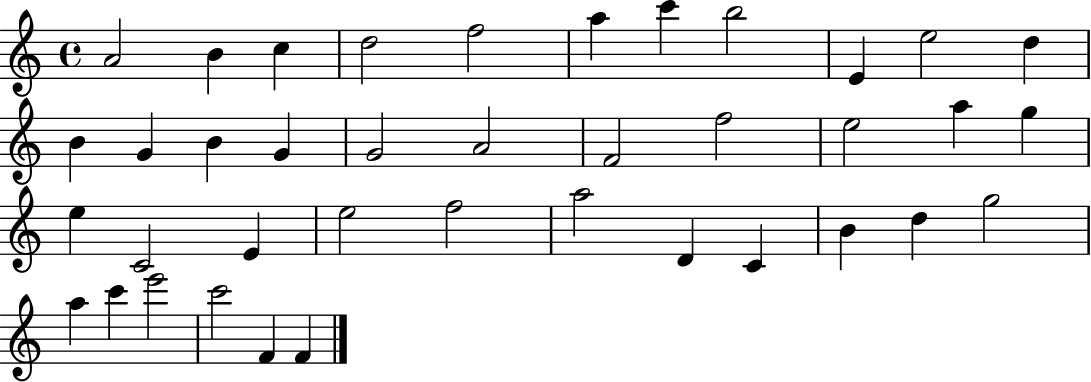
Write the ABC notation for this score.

X:1
T:
M:C
L:1/8
K:C
A4 B2 c2 | d4 f4 | a2 c'2 b4 | E2 e4 d2 |
B2 G2 B2 G2 | G4 A4 | F4 f4 | e4 a2 g2 |
e2 C4 E2 | e4 f4 | a4 D2 C2 | B2 d2 g4 |
a2 c'2 e'4 | c'4 F2 F2 |]